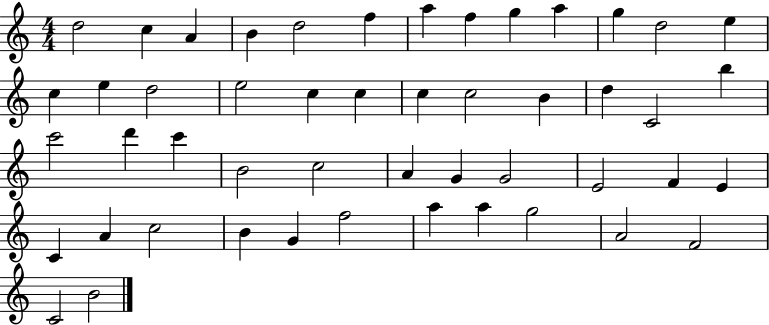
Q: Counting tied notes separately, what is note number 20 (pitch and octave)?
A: C5